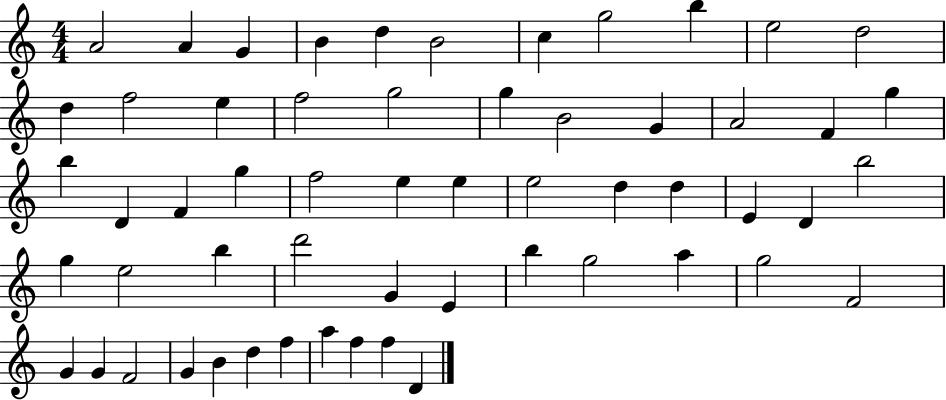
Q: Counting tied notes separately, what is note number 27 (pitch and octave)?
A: F5